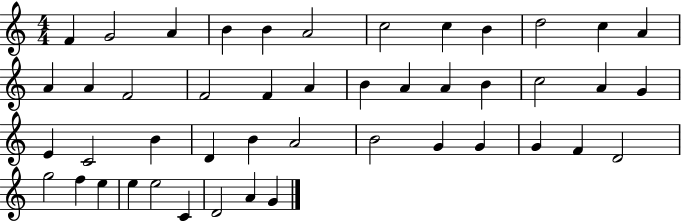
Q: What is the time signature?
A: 4/4